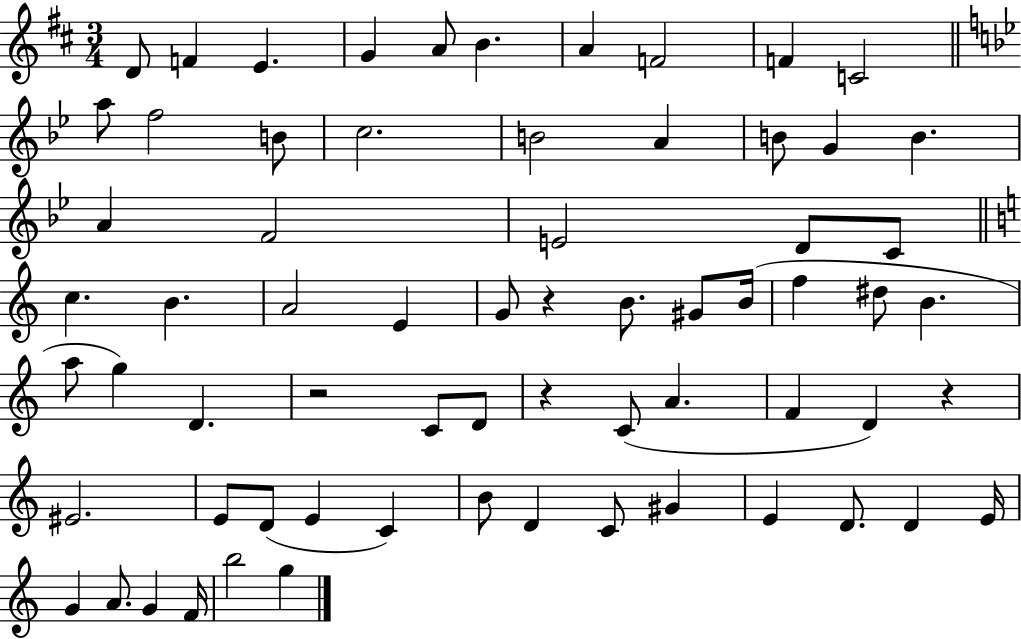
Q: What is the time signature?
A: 3/4